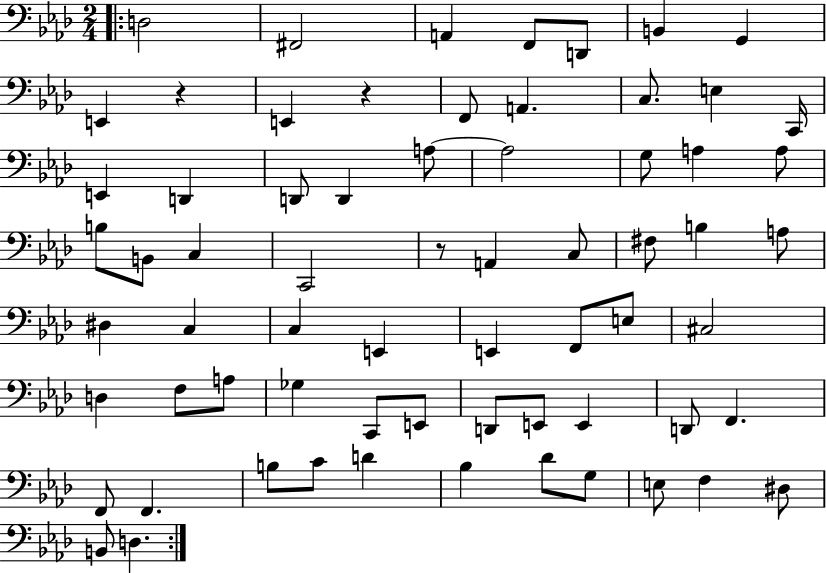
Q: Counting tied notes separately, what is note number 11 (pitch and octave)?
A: A2